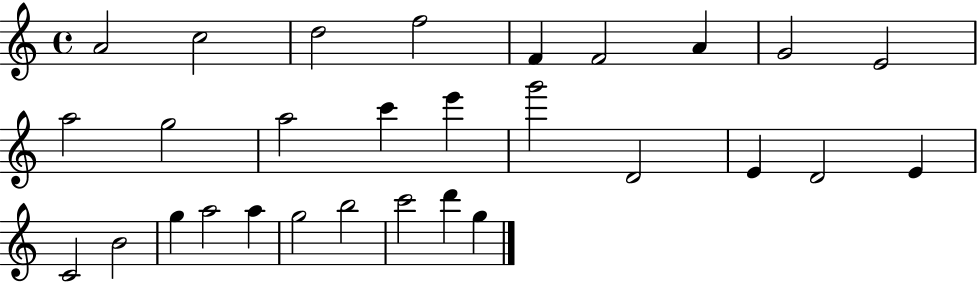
A4/h C5/h D5/h F5/h F4/q F4/h A4/q G4/h E4/h A5/h G5/h A5/h C6/q E6/q G6/h D4/h E4/q D4/h E4/q C4/h B4/h G5/q A5/h A5/q G5/h B5/h C6/h D6/q G5/q